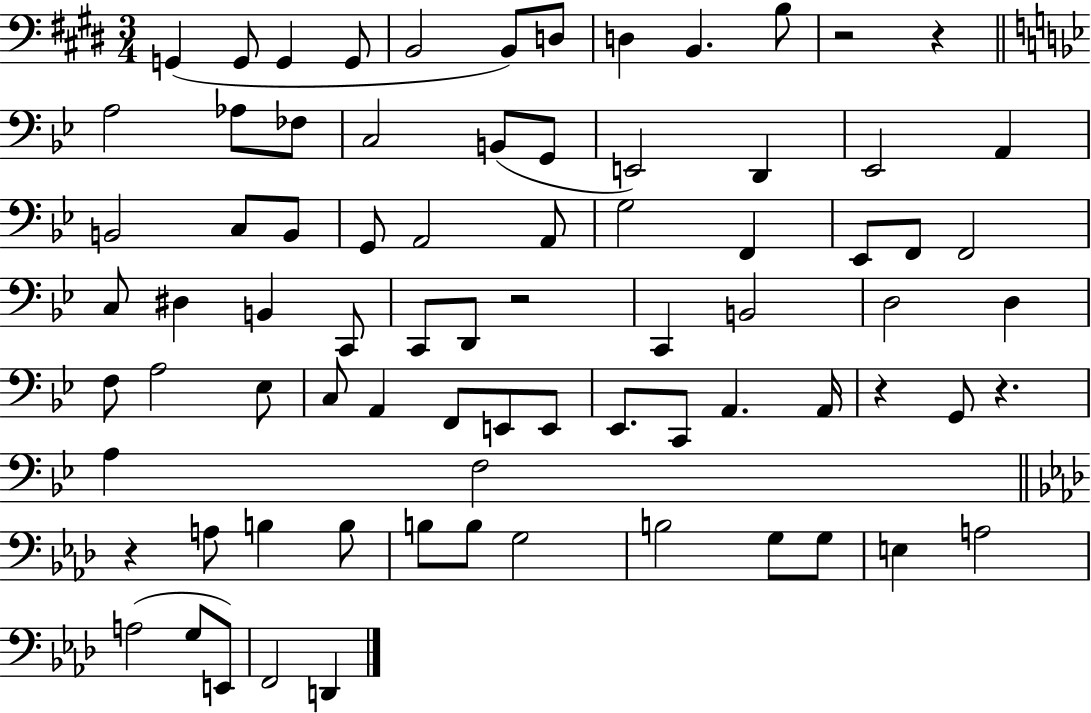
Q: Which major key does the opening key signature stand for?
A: E major